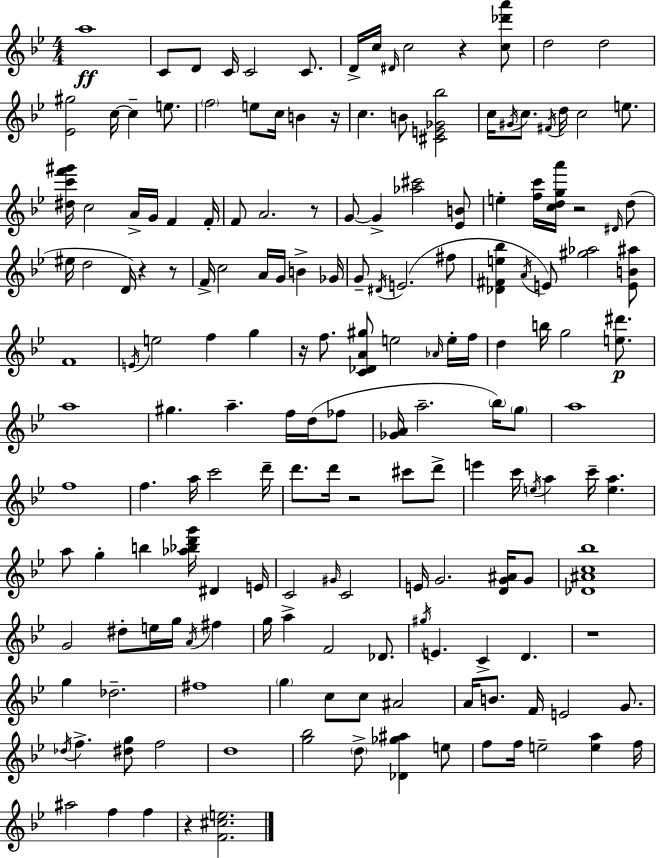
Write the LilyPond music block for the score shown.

{
  \clef treble
  \numericTimeSignature
  \time 4/4
  \key bes \major
  a''1\ff | c'8 d'8 c'16 c'2 c'8. | d'16-> c''16 \grace { dis'16 } c''2 r4 <c'' des''' a'''>8 | d''2 d''2 | \break <ees' gis''>2 c''16~ c''4-- e''8. | \parenthesize f''2 e''8 c''16 b'4 r16 | c''4. b'8 <cis' e' ges' bes''>2 | c''16 \acciaccatura { gis'16 } c''8. \acciaccatura { fis'16 } d''16 c''2 e''8. | \break <dis'' c''' f''' gis'''>16 c''2 a'16-> g'16 f'4 f'16-. | f'8 a'2. r8 | g'8~ g'4-> <aes'' cis'''>2 <ees' b'>8 | e''4-. <f'' c'''>16 <c'' d'' g'' a'''>16 r2 \grace { dis'16 }( d''8 | \break eis''16 d''2 d'16) r4 r8 | f'16-> c''2 a'16 g'16 b'4-> ges'16 | g'8-- \acciaccatura { dis'16 }( e'2. fis''8 | <des' fis' e'' bes''>4 \acciaccatura { a'16 }) e'8 <gis'' aes''>2 <e' b' ais''>8 | \break f'1 | \acciaccatura { e'16 } e''2 f''4 g''4 | r16 f''8. <c' des' a' gis''>8 e''2 \grace { aes'16 } e''16-. f''16 | d''4 b''16 g''2 <e'' dis'''>8.\p | \break a''1 | gis''4. a''4.-- f''16 d''16( fes''8 | <ges' a'>16 a''2.-- \parenthesize bes''16) \parenthesize g''8 | a''1 | \break f''1 | f''4. a''16 c'''2 d'''16-- | d'''8. d'''16 r2 cis'''8 d'''8-> | e'''4 c'''16 \acciaccatura { e''16 } a''4 c'''16-- <e'' a''>4. | \break a''8 g''4-. b''4 <aes'' bes'' d''' g'''>16 dis'4 e'16 | c'2 \grace { gis'16 } c'2 | e'16 g'2. <d' g' ais'>16 g'8 | <des' ais' c'' bes''>1 | \break g'2 dis''8-. e''16 g''16 \acciaccatura { a'16 } fis''4 | g''16 a''4-> f'2 des'8. | \acciaccatura { gis''16 } e'4. c'4-> d'4. | r1 | \break g''4 des''2.-- | fis''1 | \parenthesize g''4 c''8 c''8 ais'2 | a'16 b'8. f'16 e'2 g'8. | \break \acciaccatura { des''16 } f''4.-> <dis'' g''>8 f''2 | d''1 | <g'' bes''>2 \parenthesize d''8-> <des' ges'' ais''>4 e''8 | f''8 f''16 e''2-- <e'' a''>4 f''16 | \break ais''2 f''4 f''4 | r4 <f' cis'' e''>2. | \bar "|."
}